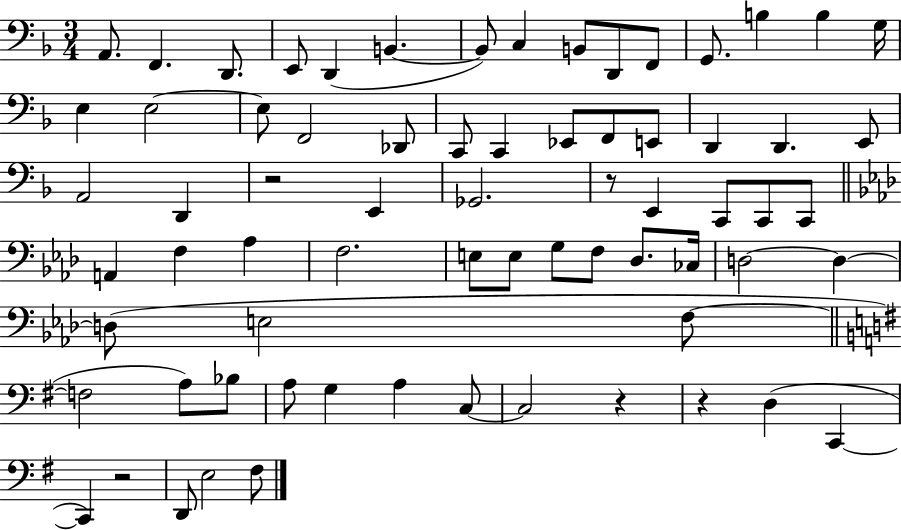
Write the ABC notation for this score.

X:1
T:
M:3/4
L:1/8
K:F clef=bass
A,,3/2 F,,3 D,,3/2 | E,, (D,,2 =B,,3- | =B,,) C,2 =B,, D,, F,, | G,,3/2 =B,2 =B,2 G,/2 |
E,2 E,4- | E, F,,4 _D,, | C,, C,,2 _E,, F,, =E,, | D,,2 D,,3 E,, |
A,,4 D,,2 | z4 E,,2 | _G,,6 | z E,,2 C,, C,, C,, ||
K:Fm clef=bass
=A,,2 F,2 _A,2 | F,6 | =E, =E, G, F, D,3/2 _C,/2 | =D,4- =D,2- |
(=D, =E,4 F,- ||
K:Em clef=bass
=F,4 A,) _B, | A, G,2 A,2 C,- | C,4 z2 | z2 (D,2 C,,2- |
C,,2) z4 | D,, E,4 F, |]